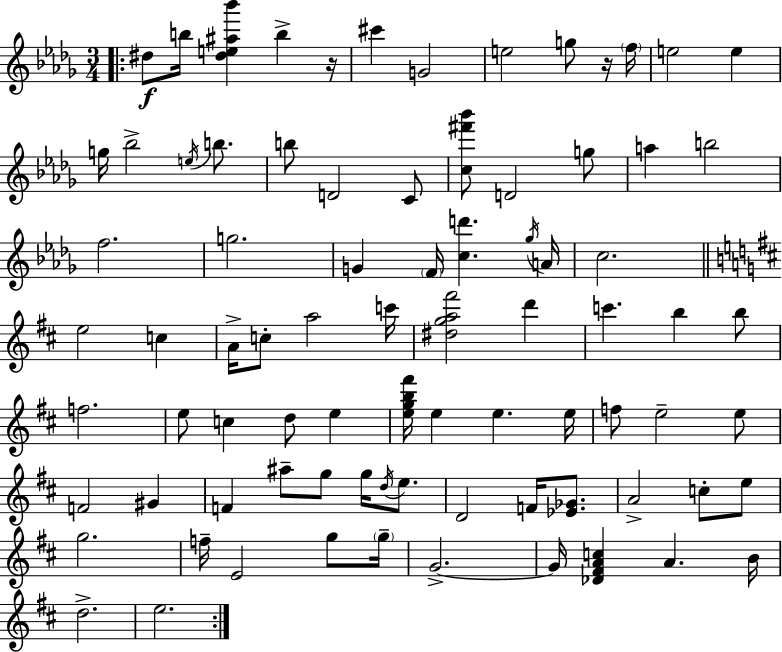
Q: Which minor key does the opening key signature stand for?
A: Bb minor